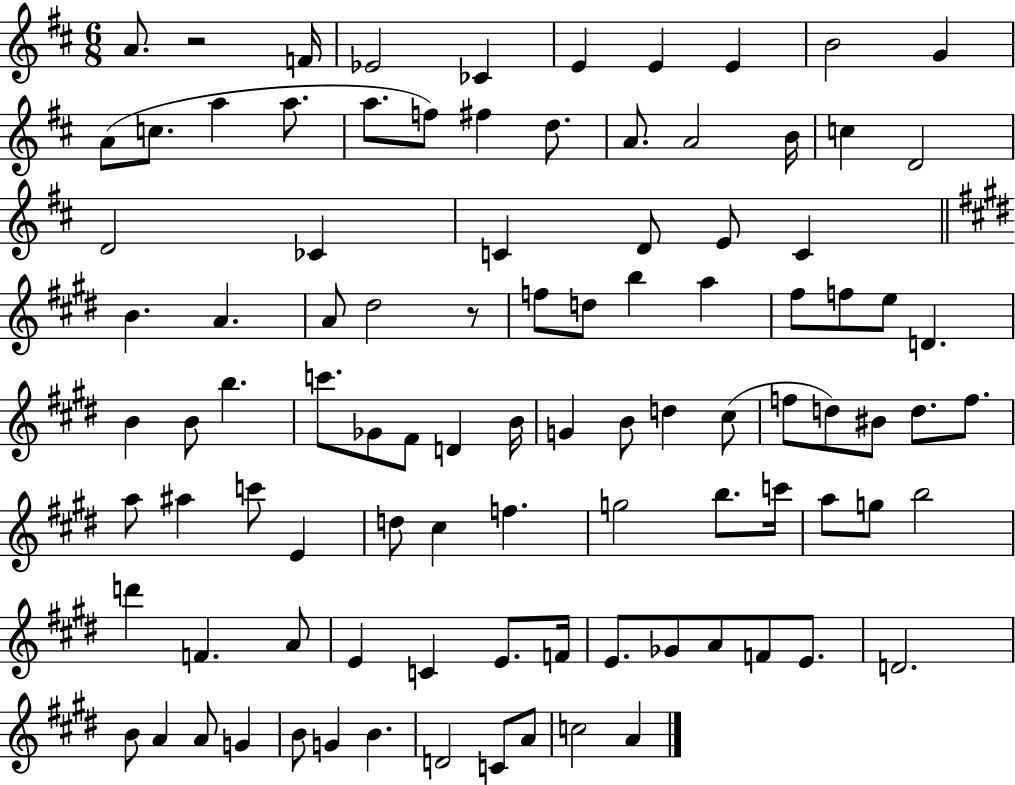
{
  \clef treble
  \numericTimeSignature
  \time 6/8
  \key d \major
  a'8. r2 f'16 | ees'2 ces'4 | e'4 e'4 e'4 | b'2 g'4 | \break a'8( c''8. a''4 a''8. | a''8. f''8) fis''4 d''8. | a'8. a'2 b'16 | c''4 d'2 | \break d'2 ces'4 | c'4 d'8 e'8 c'4 | \bar "||" \break \key e \major b'4. a'4. | a'8 dis''2 r8 | f''8 d''8 b''4 a''4 | fis''8 f''8 e''8 d'4. | \break b'4 b'8 b''4. | c'''8. ges'8 fis'8 d'4 b'16 | g'4 b'8 d''4 cis''8( | f''8 d''8) bis'8 d''8. f''8. | \break a''8 ais''4 c'''8 e'4 | d''8 cis''4 f''4. | g''2 b''8. c'''16 | a''8 g''8 b''2 | \break d'''4 f'4. a'8 | e'4 c'4 e'8. f'16 | e'8. ges'8 a'8 f'8 e'8. | d'2. | \break b'8 a'4 a'8 g'4 | b'8 g'4 b'4. | d'2 c'8 a'8 | c''2 a'4 | \break \bar "|."
}